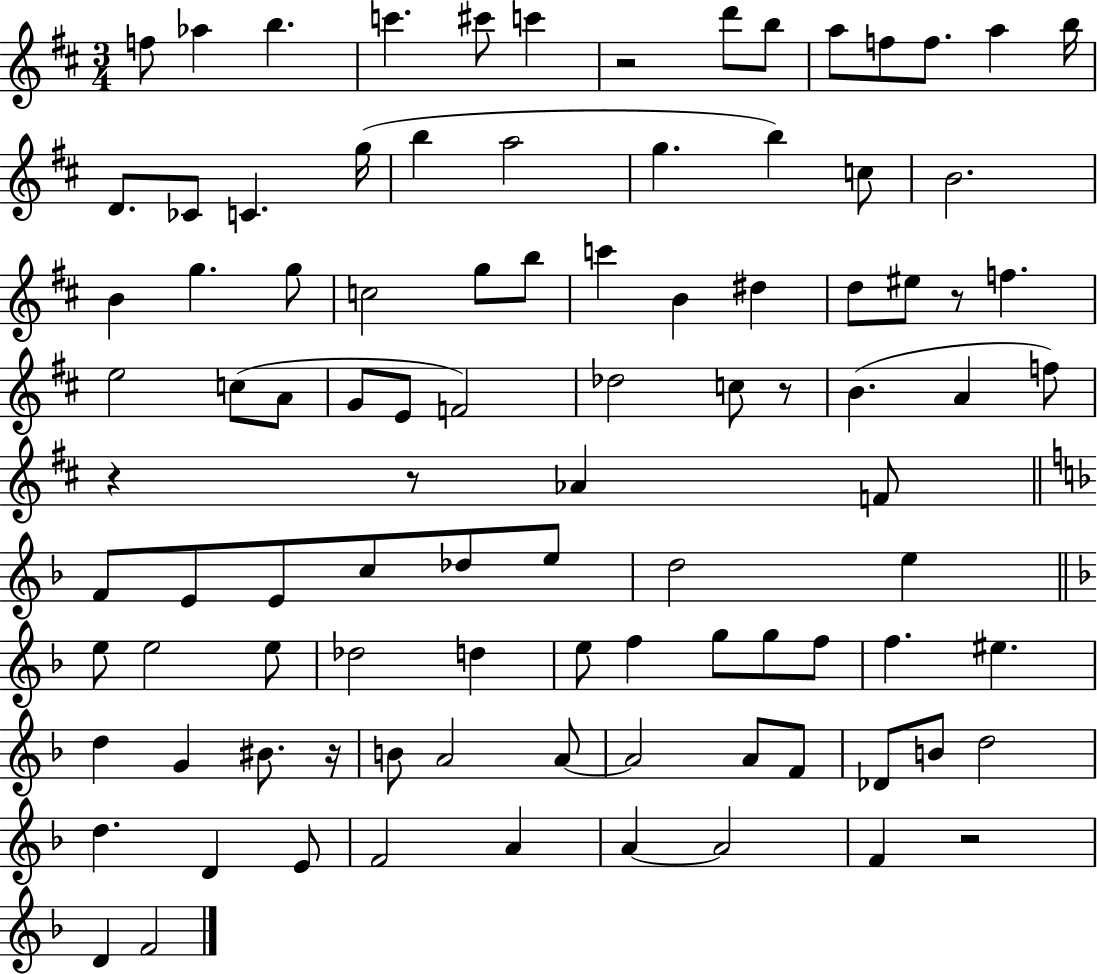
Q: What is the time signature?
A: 3/4